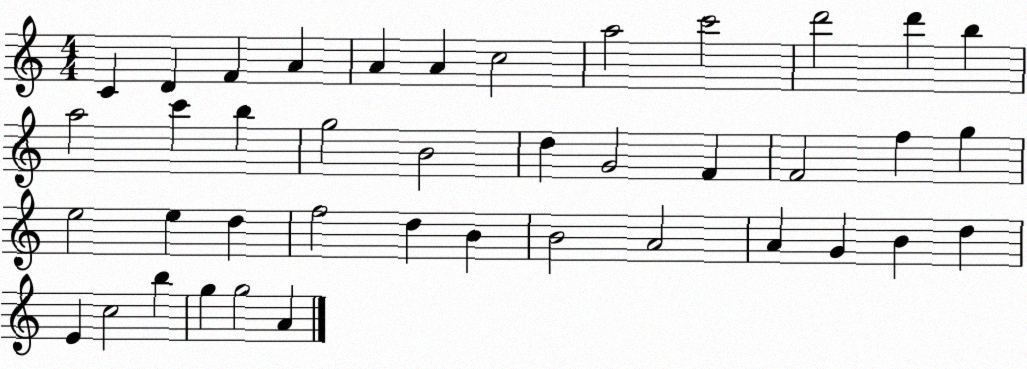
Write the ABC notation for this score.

X:1
T:
M:4/4
L:1/8
K:C
C2 D2 F2 A2 | A2 A2 c4 | a4 c'4 | d'4 d'2 b2 |
a4 c'2 b2 | g4 B4 | d2 G4 F2 | F4 f2 g2 |
e4 e2 d2 | f4 d2 B2 | B4 A4 | A2 G2 B2 d2 |
E2 c4 b2 | g2 g4 A2 |]